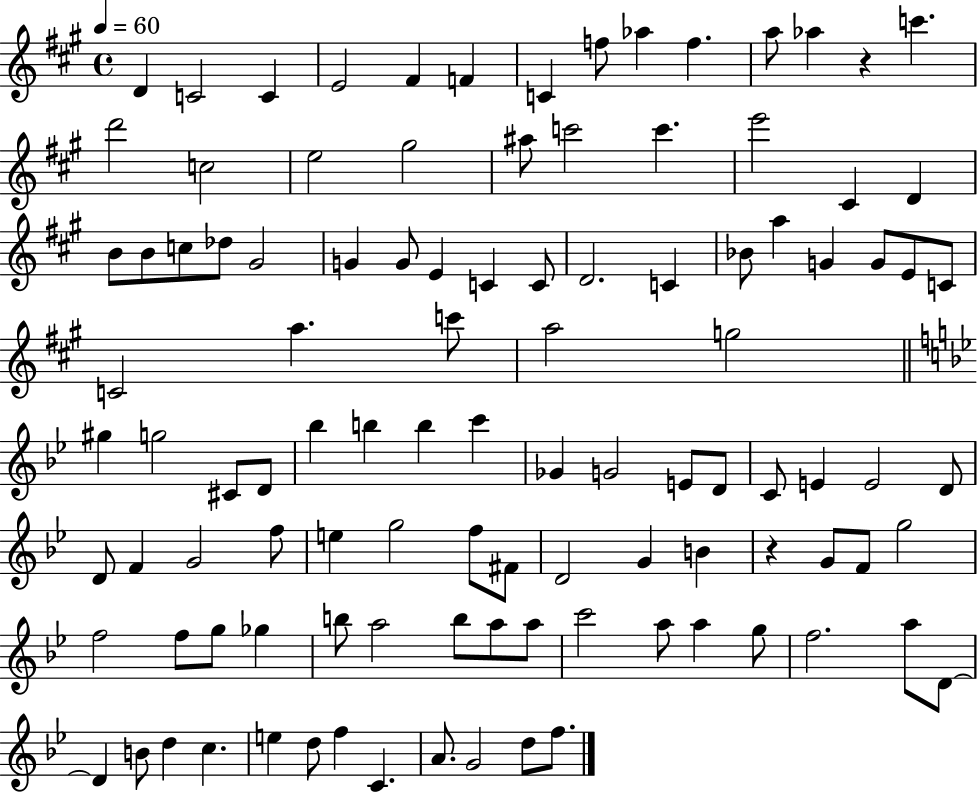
D4/q C4/h C4/q E4/h F#4/q F4/q C4/q F5/e Ab5/q F5/q. A5/e Ab5/q R/q C6/q. D6/h C5/h E5/h G#5/h A#5/e C6/h C6/q. E6/h C#4/q D4/q B4/e B4/e C5/e Db5/e G#4/h G4/q G4/e E4/q C4/q C4/e D4/h. C4/q Bb4/e A5/q G4/q G4/e E4/e C4/e C4/h A5/q. C6/e A5/h G5/h G#5/q G5/h C#4/e D4/e Bb5/q B5/q B5/q C6/q Gb4/q G4/h E4/e D4/e C4/e E4/q E4/h D4/e D4/e F4/q G4/h F5/e E5/q G5/h F5/e F#4/e D4/h G4/q B4/q R/q G4/e F4/e G5/h F5/h F5/e G5/e Gb5/q B5/e A5/h B5/e A5/e A5/e C6/h A5/e A5/q G5/e F5/h. A5/e D4/e D4/q B4/e D5/q C5/q. E5/q D5/e F5/q C4/q. A4/e. G4/h D5/e F5/e.